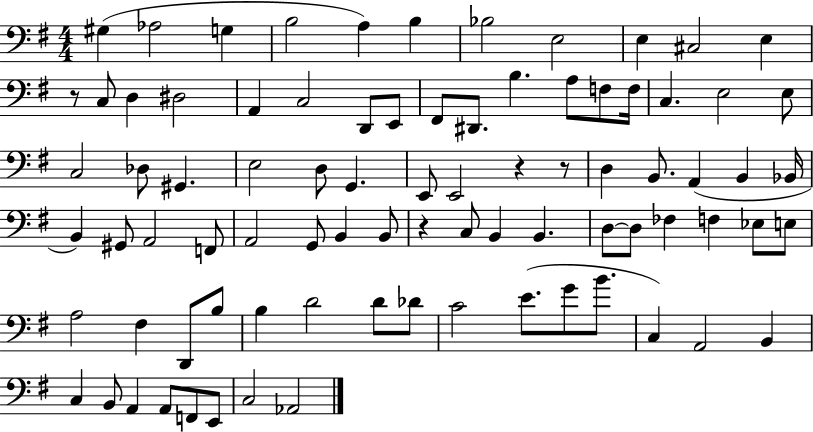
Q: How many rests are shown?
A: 4